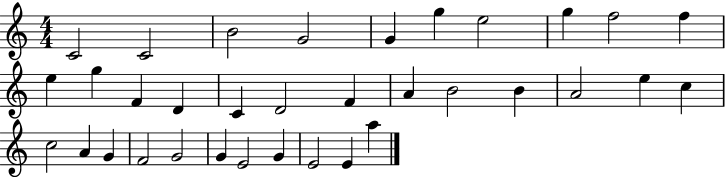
C4/h C4/h B4/h G4/h G4/q G5/q E5/h G5/q F5/h F5/q E5/q G5/q F4/q D4/q C4/q D4/h F4/q A4/q B4/h B4/q A4/h E5/q C5/q C5/h A4/q G4/q F4/h G4/h G4/q E4/h G4/q E4/h E4/q A5/q